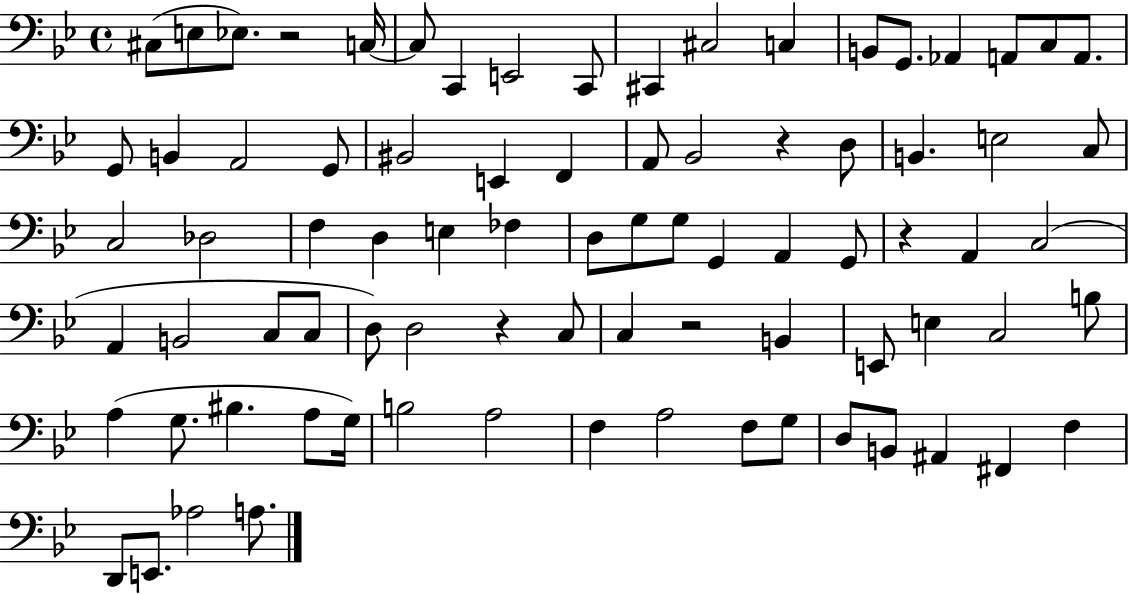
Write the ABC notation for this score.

X:1
T:
M:C
L:1/8
K:Bb clef=bass
(^C, =E, _E,3/2) z4 =C,/2- | C, C,,2 =E,,4 C,, | ^C,,2 ^C,4 =C,2 | =B,, G,,3/2 _A,,2 =A,, C, =A,,3/2 |
G,, =B,,2 A,,4 G,, | ^B,,4 =E,,2 F,,2 | A,, B,,4 z2 D, | =B,,3 =E,4 C, |
C,4 _D,4 | F,2 D,2 =E,2 _F,2 | D, G, G, G,,2 A,,2 G,, | z2 A,,2 (C,4 |
A,,2 =B,,4 C, C, | D,) D,4 z2 C, | C,2 z4 =B,,2 | =E,, =E,2 C,4 =B, |
(A,2 G,3/2 ^B,3 A, G,/2) | =B,4 A,4 | F,2 A,4 F, G, | D, =B,, ^A,,2 ^F,,2 =F,2 |
D,, =E,,3/2 _A,4 =A,3/2 |]